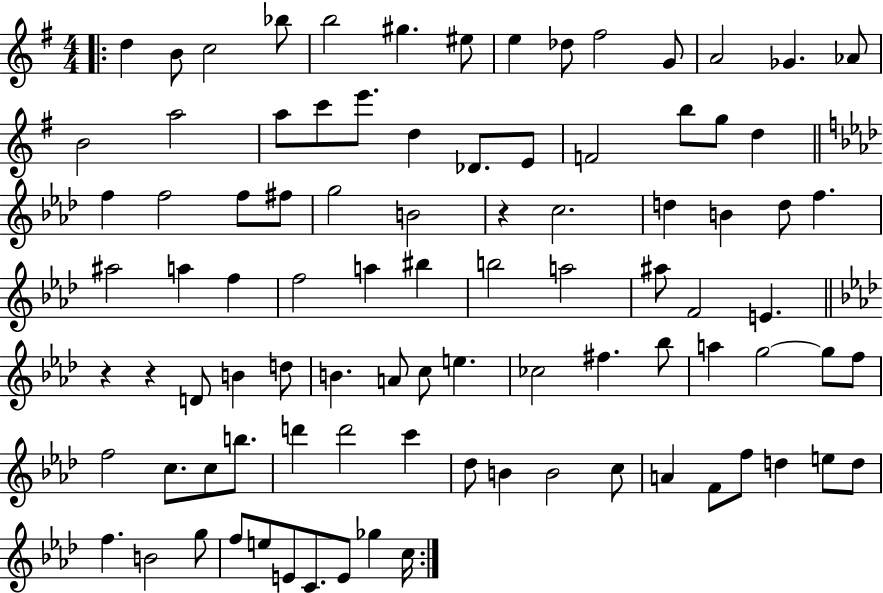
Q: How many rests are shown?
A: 3